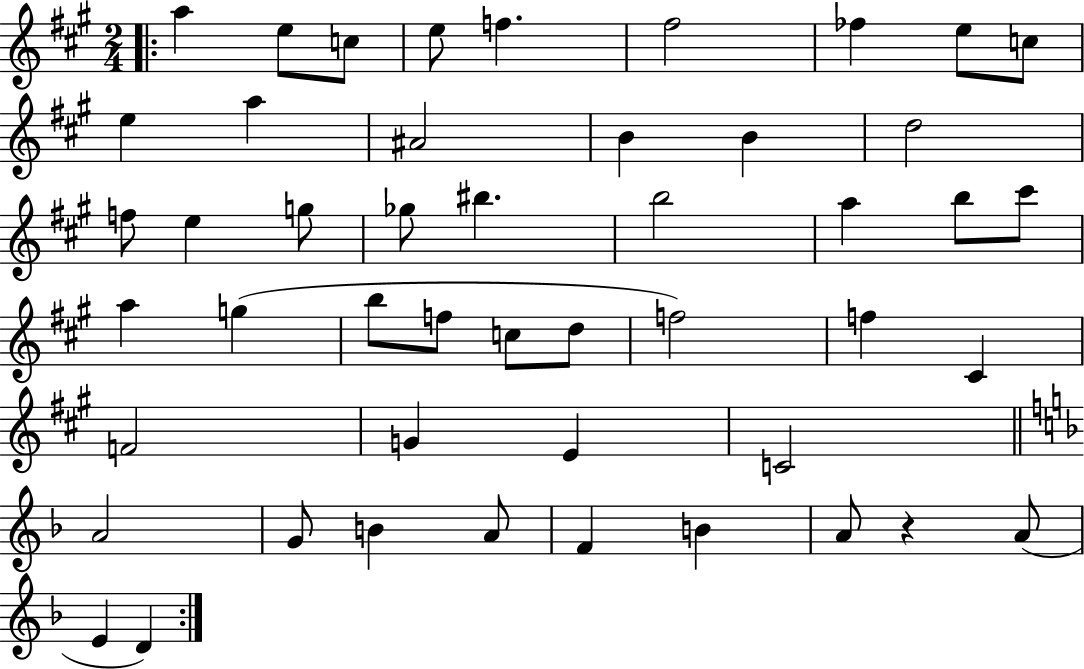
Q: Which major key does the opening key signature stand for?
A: A major